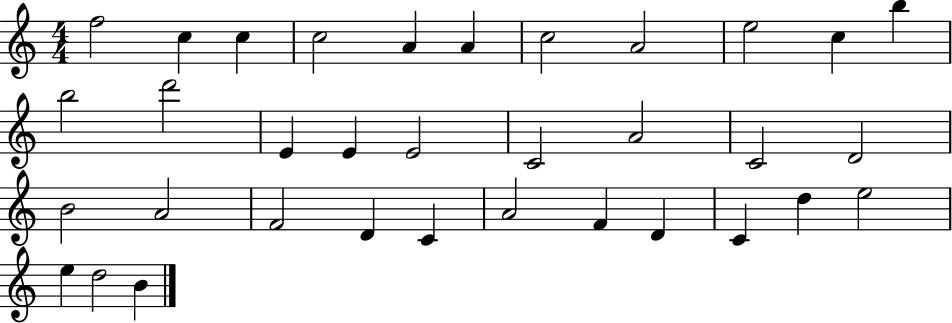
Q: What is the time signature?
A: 4/4